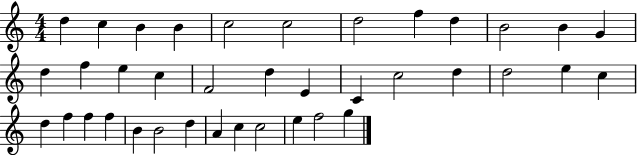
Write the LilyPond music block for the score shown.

{
  \clef treble
  \numericTimeSignature
  \time 4/4
  \key c \major
  d''4 c''4 b'4 b'4 | c''2 c''2 | d''2 f''4 d''4 | b'2 b'4 g'4 | \break d''4 f''4 e''4 c''4 | f'2 d''4 e'4 | c'4 c''2 d''4 | d''2 e''4 c''4 | \break d''4 f''4 f''4 f''4 | b'4 b'2 d''4 | a'4 c''4 c''2 | e''4 f''2 g''4 | \break \bar "|."
}